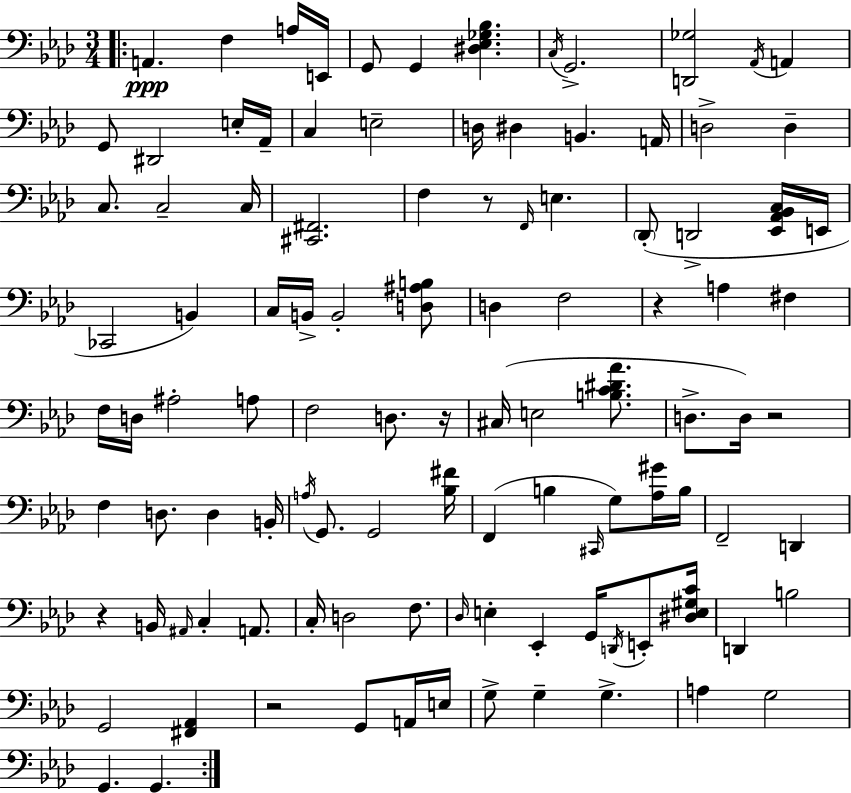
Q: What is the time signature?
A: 3/4